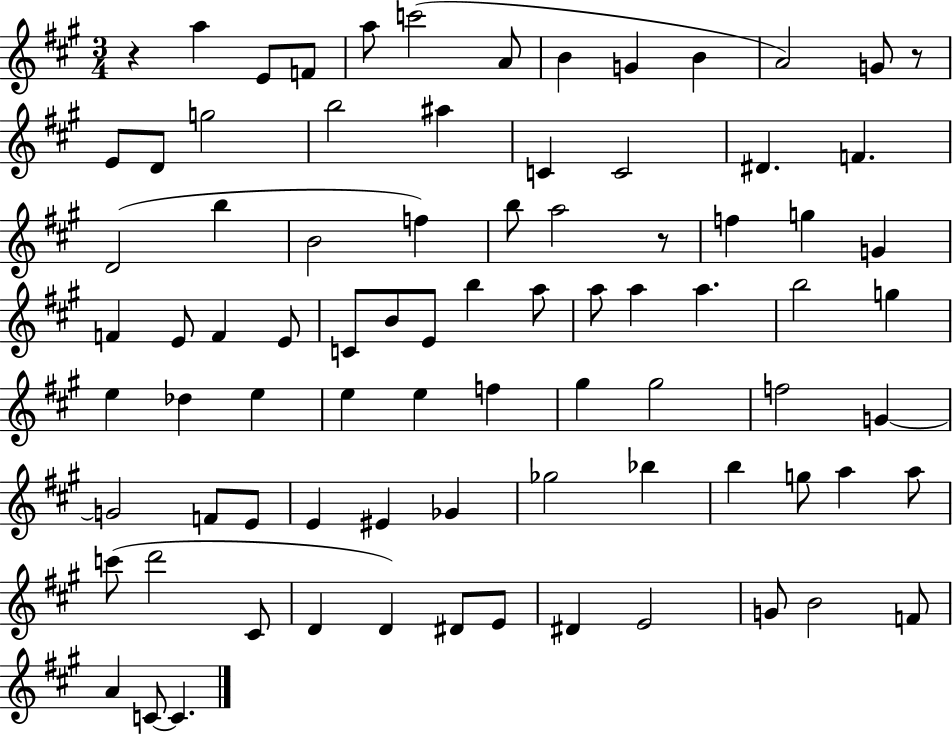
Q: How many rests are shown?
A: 3